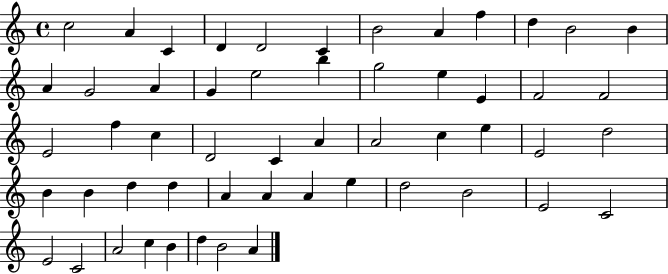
{
  \clef treble
  \time 4/4
  \defaultTimeSignature
  \key c \major
  c''2 a'4 c'4 | d'4 d'2 c'4 | b'2 a'4 f''4 | d''4 b'2 b'4 | \break a'4 g'2 a'4 | g'4 e''2 b''4 | g''2 e''4 e'4 | f'2 f'2 | \break e'2 f''4 c''4 | d'2 c'4 a'4 | a'2 c''4 e''4 | e'2 d''2 | \break b'4 b'4 d''4 d''4 | a'4 a'4 a'4 e''4 | d''2 b'2 | e'2 c'2 | \break e'2 c'2 | a'2 c''4 b'4 | d''4 b'2 a'4 | \bar "|."
}